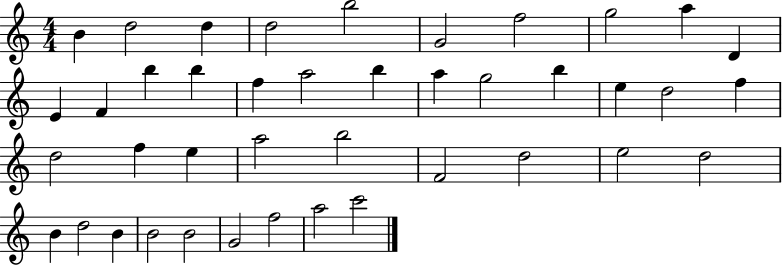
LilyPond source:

{
  \clef treble
  \numericTimeSignature
  \time 4/4
  \key c \major
  b'4 d''2 d''4 | d''2 b''2 | g'2 f''2 | g''2 a''4 d'4 | \break e'4 f'4 b''4 b''4 | f''4 a''2 b''4 | a''4 g''2 b''4 | e''4 d''2 f''4 | \break d''2 f''4 e''4 | a''2 b''2 | f'2 d''2 | e''2 d''2 | \break b'4 d''2 b'4 | b'2 b'2 | g'2 f''2 | a''2 c'''2 | \break \bar "|."
}